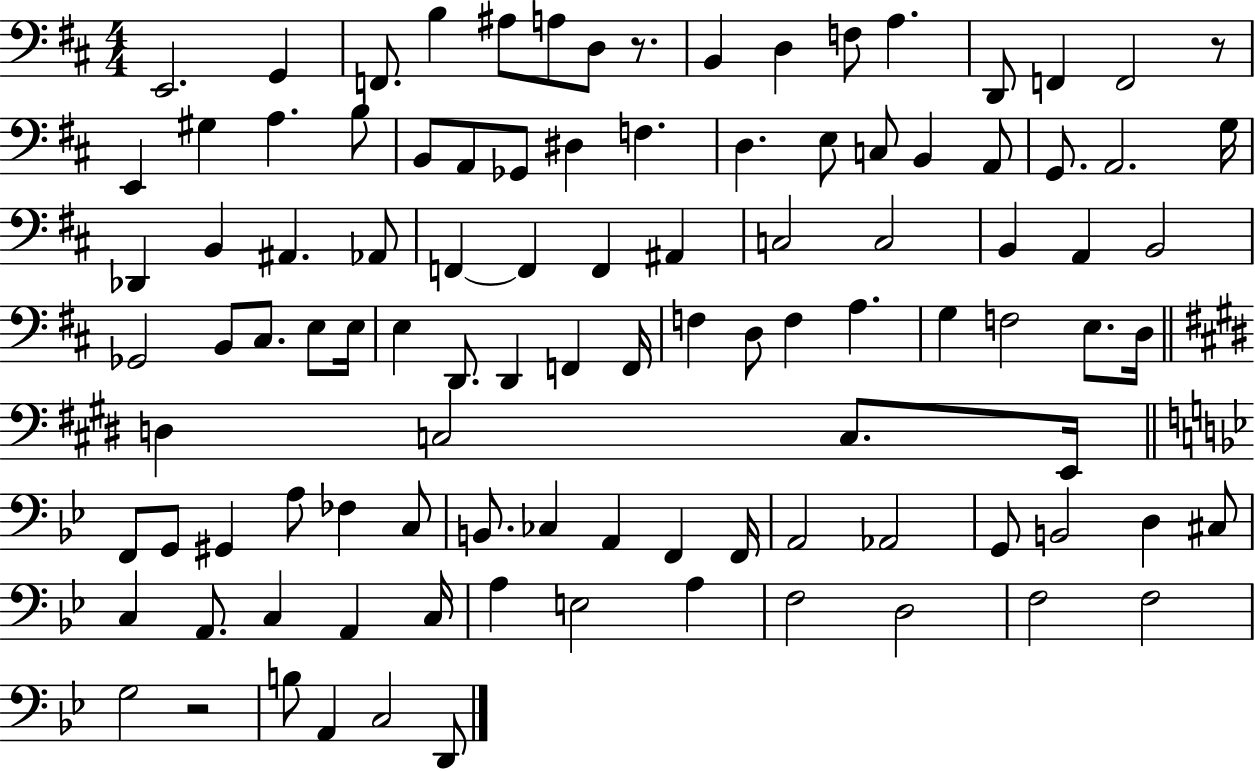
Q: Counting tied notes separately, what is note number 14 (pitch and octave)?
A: F2